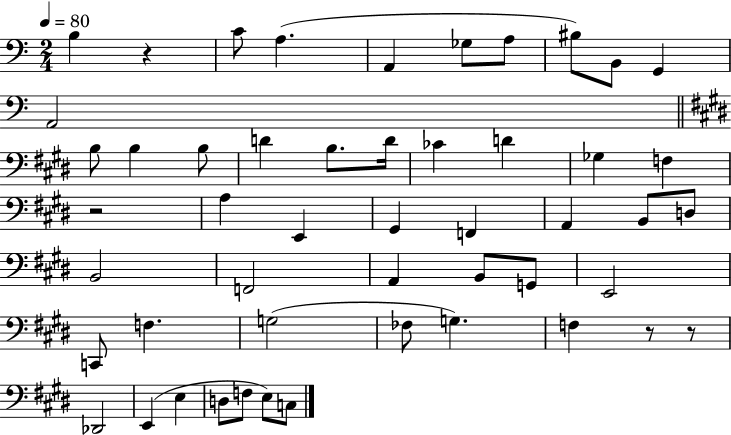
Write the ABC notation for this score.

X:1
T:
M:2/4
L:1/8
Q:1/4=80
K:C clef=bass
B,2 z2 | C (A,3 | A,,2 _G, A, | ^B,) =B,, G,,2 |
A,,4 ||
K:E clef=bass
B, B,2 B, | =D2 B,3/2 =D/2 | _C2 =D2 | _G,2 =F,2 |
z4 | A,2 E,,2 | G,,2 =F,,2 | A,,2 B,, =D, |
B,,4 | =F,,4 | A,,2 B,, =G,, | E,,4 |
=C,, =F,3 | (=G,4 | _F, =G,3) | =F,2 z z |
_D,,4 | (E,,2 E,2 | =D, =F, E,) =C, |]